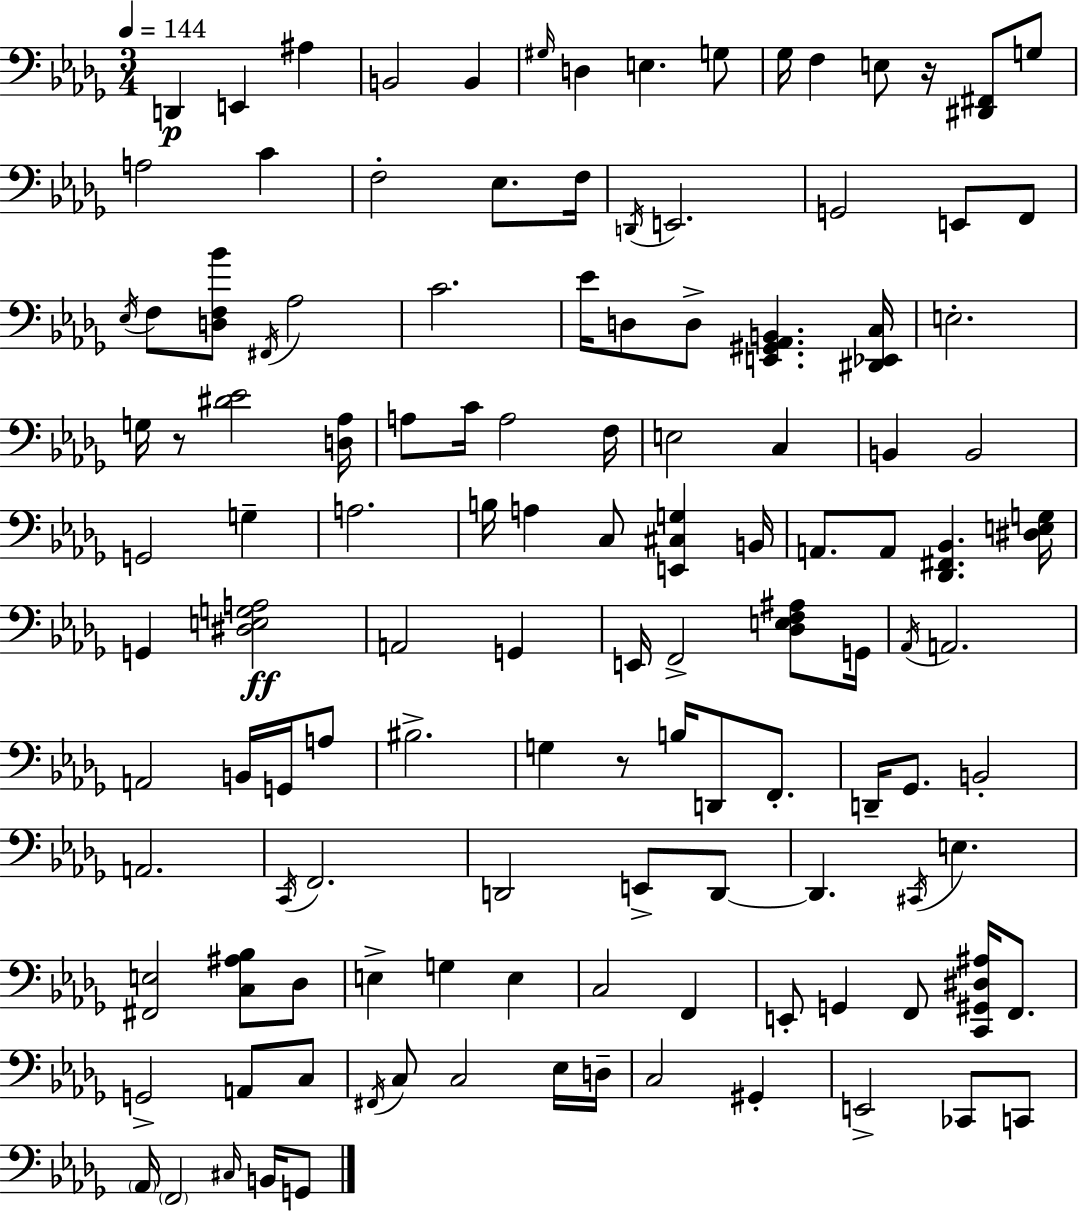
X:1
T:
M:3/4
L:1/8
Q:1/4=144
K:Bbm clef=bass
!p!=D,,2 =E,,2 ^A,2 | =B,,4 =B,,2 | {^G,/2} =D,2 =E,3 =G, | G,/2 F,2 =E, z/2 [^D,,^F,,] =G, |
=A,4 C2 | .F,4 E,3/2 F,/2 | {/=D,,/2} =E,,6 | =G,,4 =E,, F,, |
{/E,/2} F, [=D,F,B] {/^F,,/2} A,4 | C6 | E/2 =D, !accent!=D, [=E,,^G,,A,,=B,,]3 [^D,,_E,,C,]/2 | .=E,6 |
=G,/2 z [^DE]4 [=D,A,]/2 | =A, C/2 =A,4 F,/2 | =E,4 C,2 | =B,,2 =B,,4 |
=G,,4 !tenuto!=G,2 | =A,6 | =B,/2 =A,2 C, [=E,,^C,=G,]2 =B,,/2 | =A,,3/2 =A,, [D,,^F,,B,,]3 [^D,=E,=G,]/2 |
=G,,2 !ff![^D,=E,=G,=A,]4 | =A,,4 =G,,2 | =E,,/2 !accent!F,,4 [D,=E,F,^A,] =G,,/2 | {/A,,/2} =A,,6 |
=A,,4 =B,,/2 =G,,/2 =A, | !accent!^B,6 | =G,2 z =B,/2 =D,, .F,,3/2 | !tenuto!=D,,/2 G,,3/2 .=B,,4 |
=A,,6 | {/C,,/2} F,,6 | =D,,4 !accent!=E,, =D,,- | =D,,3 {/^C,,/2} =E,3 |
[^F,,=E,]4 [C,^A,B,] D, | !accent!=E,2 =G,2 =E,2 | C,4 F,,2 | .=E,, =G,,2 F,, [C,,^G,,^D,^A,]/2 F,,3/2 |
!accent!=G,,4 =A,, C, | {/^F,,/2} C, C,4 E,/2 !tenuto!=D,/2 | C,4 .^G,,2 | !accent!=E,,4 _C,, =C,, |
A,,/2 F,,4 {^C,/2} =B,,/2 =G,, |]